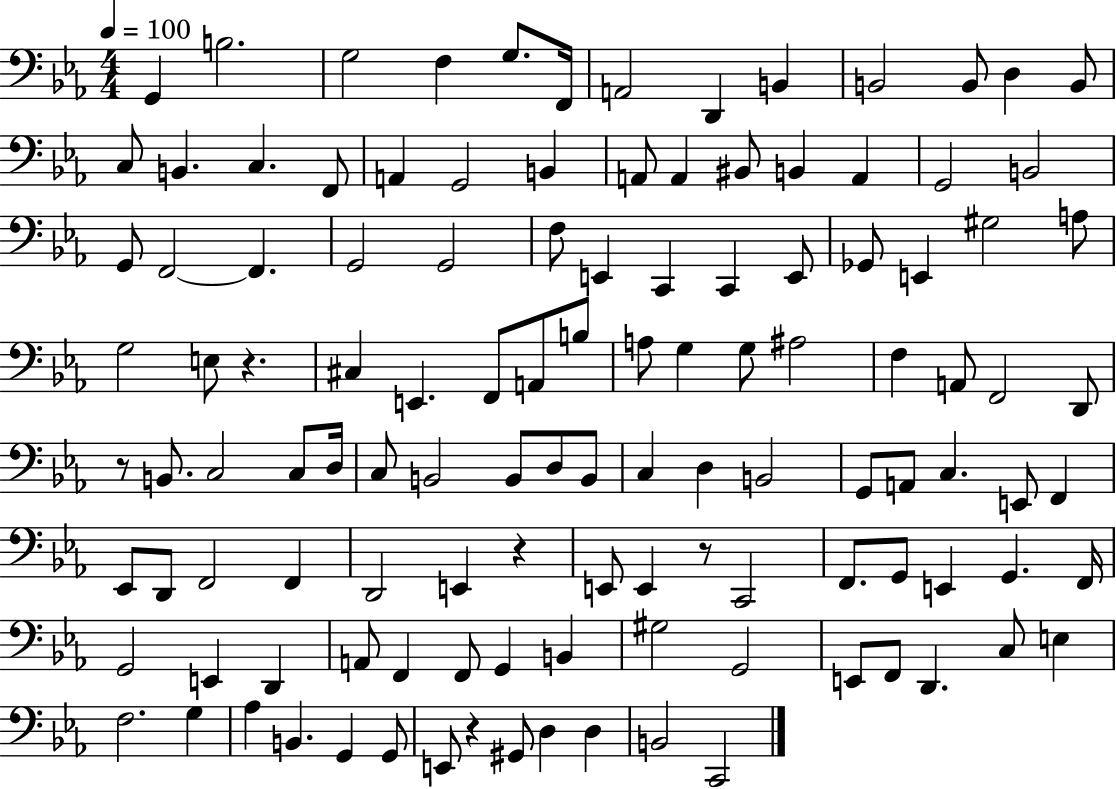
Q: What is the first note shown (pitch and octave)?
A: G2